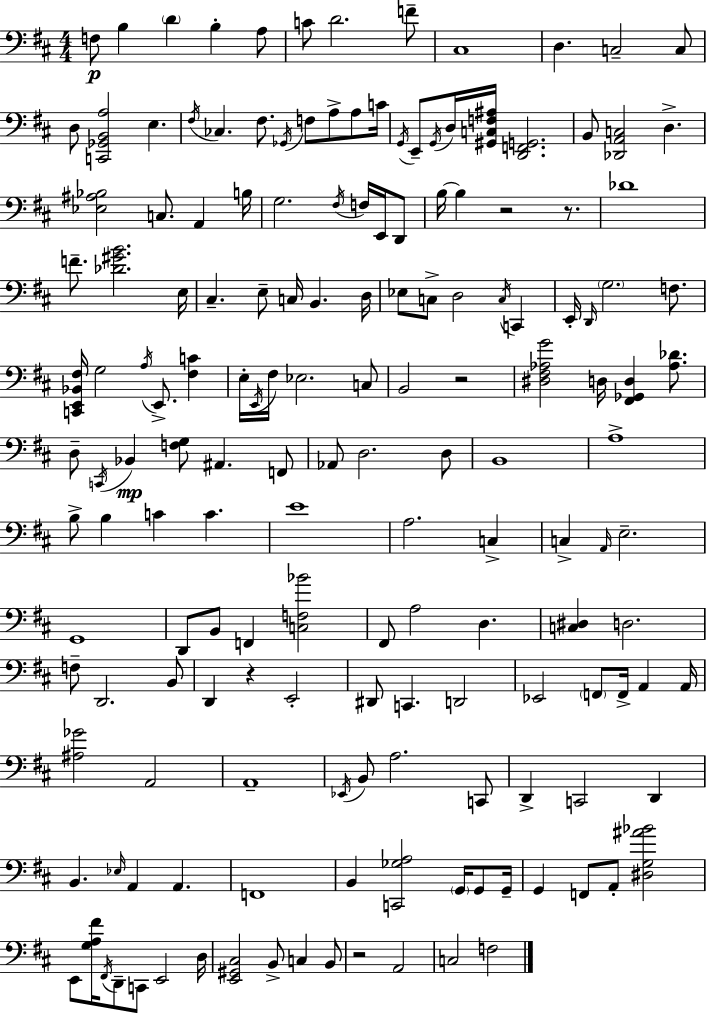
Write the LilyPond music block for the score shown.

{
  \clef bass
  \numericTimeSignature
  \time 4/4
  \key d \major
  f8\p b4 \parenthesize d'4 b4-. a8 | c'8 d'2. f'8-- | cis1 | d4. c2-- c8 | \break d8 <c, ges, b, a>2 e4. | \acciaccatura { fis16 } ces4. fis8. \acciaccatura { ges,16 } f8 a8-> a8 c'16 | \acciaccatura { g,16 } e,8-- \acciaccatura { g,16 } d16 <gis, c f ais>16 <d, f, g,>2. | b,8 <des, a, c>2 d4.-> | \break <ees ais bes>2 c8. a,4 b16 | g2. \acciaccatura { fis16 } f16 e,16 d,8 | b16~ b4 r2 r8. | des'1 | \break f'8.-- <des' gis' b'>2. e16 | cis4.-- e8-- c16 b,4. d16 | ees8 c8-> d2 \acciaccatura { c16 } c,4 | e,16-. \grace { d,16 } \parenthesize g2. f8. | \break <c, e, bes, fis>16 g2 \acciaccatura { a16 } e,8.-> <fis c'>4 | e16-. \acciaccatura { e,16 } fis16 ees2. c8 | b,2 r2 | <dis fis aes g'>2 d16 <fis, ges, d>4 <aes des'>8. | \break d8-- \acciaccatura { c,16 } bes,4\mp <f g>8 ais,4. f,8 | aes,8 d2. d8 | b,1 | a1-> | \break b8-> b4 c'4 c'4. | e'1 | a2. c4-> | c4-> \grace { a,16 } e2.-- | \break g,1 | d,8 b,8 f,4 <c f bes'>2 | fis,8 a2 d4. | <c dis>4 d2. | \break f8-- d,2. b,8 | d,4 r4 e,2-. | dis,8 c,4. d,2 | ees,2 \parenthesize f,8 f,16-> a,4 a,16 | \break <ais ges'>2 a,2 | a,1-- | \acciaccatura { ees,16 } b,8 a2. c,8 | d,4-> c,2 d,4 | \break b,4. \grace { ees16 } a,4 a,4. | f,1 | b,4 <c, ges a>2 \parenthesize g,16 g,8 g,16-- | g,4 f,8 a,8-. <dis g ais' bes'>2 | \break e,8 <g a fis'>16 \acciaccatura { fis,16 } d,8-- c,8 e,2 d16 | <e, gis, cis>2 b,8-> c4 b,8 | r2 a,2 | c2 f2 | \break \bar "|."
}